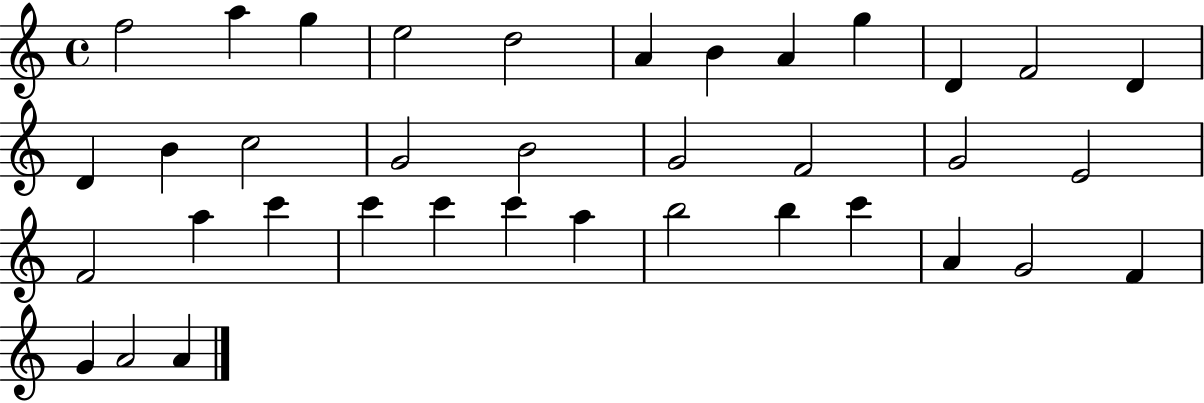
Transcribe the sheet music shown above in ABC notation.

X:1
T:
M:C
L:1/8
K:C
f4 a2 g2 | e4 d4 | A2 B2 A2 g2 | D2 F4 D2 |
D2 B2 c4 | G4 B4 | G4 F4 | G4 E4 |
F4 a2 c'2 | c'2 c'2 c'2 a2 | b4 b2 c'2 | A2 G4 F2 |
G2 A4 A2 |]